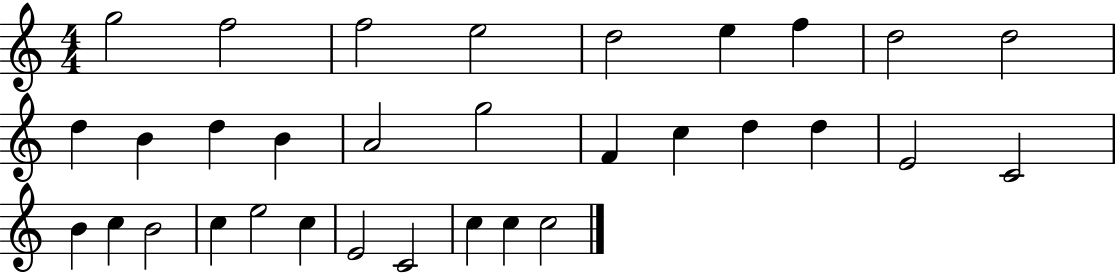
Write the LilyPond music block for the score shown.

{
  \clef treble
  \numericTimeSignature
  \time 4/4
  \key c \major
  g''2 f''2 | f''2 e''2 | d''2 e''4 f''4 | d''2 d''2 | \break d''4 b'4 d''4 b'4 | a'2 g''2 | f'4 c''4 d''4 d''4 | e'2 c'2 | \break b'4 c''4 b'2 | c''4 e''2 c''4 | e'2 c'2 | c''4 c''4 c''2 | \break \bar "|."
}